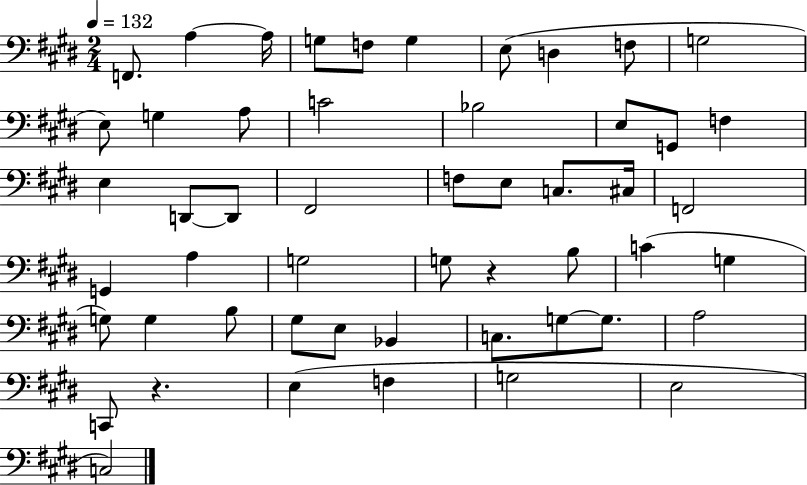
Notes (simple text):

F2/e. A3/q A3/s G3/e F3/e G3/q E3/e D3/q F3/e G3/h E3/e G3/q A3/e C4/h Bb3/h E3/e G2/e F3/q E3/q D2/e D2/e F#2/h F3/e E3/e C3/e. C#3/s F2/h G2/q A3/q G3/h G3/e R/q B3/e C4/q G3/q G3/e G3/q B3/e G#3/e E3/e Bb2/q C3/e. G3/e G3/e. A3/h C2/e R/q. E3/q F3/q G3/h E3/h C3/h